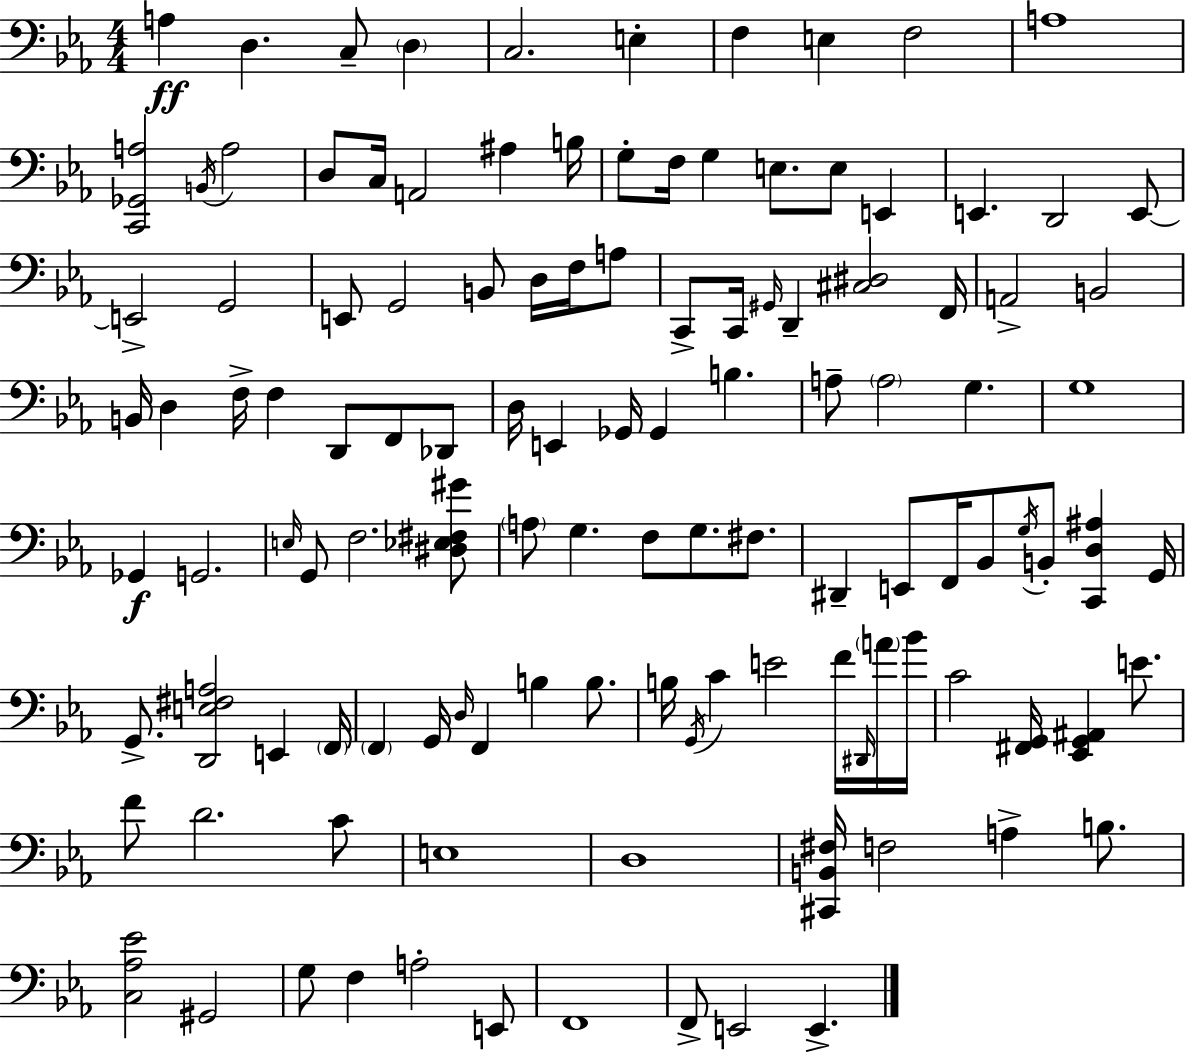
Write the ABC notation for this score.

X:1
T:
M:4/4
L:1/8
K:Cm clef=bass
!ff!=A,2 D,3 !tenuto!C, D,2 | C,6 .=E,2 | F,2 =E,2 F,4 | =A,8 |
[C,,_G,,=A,]4 {/=B,,/2} =A,4 | D, C,/2 =A,,4 ^A,2 =B,/2 | .G, F,/2 G,2 =E,3/2 =E, =E,,2 | =E,,3 D,,4 =E,,- |
!accent!=E,,4 G,,4 | =E,, G,,4 =B,, D,/2 F,/2 =A, | !accent!C,, C,,/2 {^G,,/2} !tenuto!D,,2 [^C,^D,]4 F,,/2 | !accent!=A,,4 =B,,4 |
=B,,/2 D,2 !accent!F,/2 F,2 D,, F,, _D,, | D,/2 =E,,2 _G,,/2 _G,,2 =B,3 | !tenuto!=A, =A,4 G,3 | G,8 |
!f!_G,,2 =G,,6 | {=E,/2} G,, F,6 [^D,_E,^F,^G] | =A, G,3 F, G,3/2 ^F,3/2 | !tenuto!^D,,2 =E,, F,,/2 B,, {/G,/2} .=B,, [C,,=D,^A,]2 G,,/2 |
!accent!G,,3/2 [D,,=E,^F,=A,]4 =E,,2 =F,,/2 | F,,2 G,,/2 {D,/2} F,,2 =B,2 =B,3/2 | =B,/2 {/G,,/2} C2 =E4 F/2 {^D,,/2} =A/2 _B/2 | C4 [^F,,G,,]/2 [E,,G,,^A,,]2 =E3/2 |
F D6 C | =E,8 | D,8 | [^C,,=B,,^F,]/2 =F,4 !accent!=A,2 =B,3/2 |
[C,A,E]4 ^G,,4 | G, F,2 .=A,4 =E,, | F,,8 | !accent!F,, =E,,4 !accent!=E,,3 |]